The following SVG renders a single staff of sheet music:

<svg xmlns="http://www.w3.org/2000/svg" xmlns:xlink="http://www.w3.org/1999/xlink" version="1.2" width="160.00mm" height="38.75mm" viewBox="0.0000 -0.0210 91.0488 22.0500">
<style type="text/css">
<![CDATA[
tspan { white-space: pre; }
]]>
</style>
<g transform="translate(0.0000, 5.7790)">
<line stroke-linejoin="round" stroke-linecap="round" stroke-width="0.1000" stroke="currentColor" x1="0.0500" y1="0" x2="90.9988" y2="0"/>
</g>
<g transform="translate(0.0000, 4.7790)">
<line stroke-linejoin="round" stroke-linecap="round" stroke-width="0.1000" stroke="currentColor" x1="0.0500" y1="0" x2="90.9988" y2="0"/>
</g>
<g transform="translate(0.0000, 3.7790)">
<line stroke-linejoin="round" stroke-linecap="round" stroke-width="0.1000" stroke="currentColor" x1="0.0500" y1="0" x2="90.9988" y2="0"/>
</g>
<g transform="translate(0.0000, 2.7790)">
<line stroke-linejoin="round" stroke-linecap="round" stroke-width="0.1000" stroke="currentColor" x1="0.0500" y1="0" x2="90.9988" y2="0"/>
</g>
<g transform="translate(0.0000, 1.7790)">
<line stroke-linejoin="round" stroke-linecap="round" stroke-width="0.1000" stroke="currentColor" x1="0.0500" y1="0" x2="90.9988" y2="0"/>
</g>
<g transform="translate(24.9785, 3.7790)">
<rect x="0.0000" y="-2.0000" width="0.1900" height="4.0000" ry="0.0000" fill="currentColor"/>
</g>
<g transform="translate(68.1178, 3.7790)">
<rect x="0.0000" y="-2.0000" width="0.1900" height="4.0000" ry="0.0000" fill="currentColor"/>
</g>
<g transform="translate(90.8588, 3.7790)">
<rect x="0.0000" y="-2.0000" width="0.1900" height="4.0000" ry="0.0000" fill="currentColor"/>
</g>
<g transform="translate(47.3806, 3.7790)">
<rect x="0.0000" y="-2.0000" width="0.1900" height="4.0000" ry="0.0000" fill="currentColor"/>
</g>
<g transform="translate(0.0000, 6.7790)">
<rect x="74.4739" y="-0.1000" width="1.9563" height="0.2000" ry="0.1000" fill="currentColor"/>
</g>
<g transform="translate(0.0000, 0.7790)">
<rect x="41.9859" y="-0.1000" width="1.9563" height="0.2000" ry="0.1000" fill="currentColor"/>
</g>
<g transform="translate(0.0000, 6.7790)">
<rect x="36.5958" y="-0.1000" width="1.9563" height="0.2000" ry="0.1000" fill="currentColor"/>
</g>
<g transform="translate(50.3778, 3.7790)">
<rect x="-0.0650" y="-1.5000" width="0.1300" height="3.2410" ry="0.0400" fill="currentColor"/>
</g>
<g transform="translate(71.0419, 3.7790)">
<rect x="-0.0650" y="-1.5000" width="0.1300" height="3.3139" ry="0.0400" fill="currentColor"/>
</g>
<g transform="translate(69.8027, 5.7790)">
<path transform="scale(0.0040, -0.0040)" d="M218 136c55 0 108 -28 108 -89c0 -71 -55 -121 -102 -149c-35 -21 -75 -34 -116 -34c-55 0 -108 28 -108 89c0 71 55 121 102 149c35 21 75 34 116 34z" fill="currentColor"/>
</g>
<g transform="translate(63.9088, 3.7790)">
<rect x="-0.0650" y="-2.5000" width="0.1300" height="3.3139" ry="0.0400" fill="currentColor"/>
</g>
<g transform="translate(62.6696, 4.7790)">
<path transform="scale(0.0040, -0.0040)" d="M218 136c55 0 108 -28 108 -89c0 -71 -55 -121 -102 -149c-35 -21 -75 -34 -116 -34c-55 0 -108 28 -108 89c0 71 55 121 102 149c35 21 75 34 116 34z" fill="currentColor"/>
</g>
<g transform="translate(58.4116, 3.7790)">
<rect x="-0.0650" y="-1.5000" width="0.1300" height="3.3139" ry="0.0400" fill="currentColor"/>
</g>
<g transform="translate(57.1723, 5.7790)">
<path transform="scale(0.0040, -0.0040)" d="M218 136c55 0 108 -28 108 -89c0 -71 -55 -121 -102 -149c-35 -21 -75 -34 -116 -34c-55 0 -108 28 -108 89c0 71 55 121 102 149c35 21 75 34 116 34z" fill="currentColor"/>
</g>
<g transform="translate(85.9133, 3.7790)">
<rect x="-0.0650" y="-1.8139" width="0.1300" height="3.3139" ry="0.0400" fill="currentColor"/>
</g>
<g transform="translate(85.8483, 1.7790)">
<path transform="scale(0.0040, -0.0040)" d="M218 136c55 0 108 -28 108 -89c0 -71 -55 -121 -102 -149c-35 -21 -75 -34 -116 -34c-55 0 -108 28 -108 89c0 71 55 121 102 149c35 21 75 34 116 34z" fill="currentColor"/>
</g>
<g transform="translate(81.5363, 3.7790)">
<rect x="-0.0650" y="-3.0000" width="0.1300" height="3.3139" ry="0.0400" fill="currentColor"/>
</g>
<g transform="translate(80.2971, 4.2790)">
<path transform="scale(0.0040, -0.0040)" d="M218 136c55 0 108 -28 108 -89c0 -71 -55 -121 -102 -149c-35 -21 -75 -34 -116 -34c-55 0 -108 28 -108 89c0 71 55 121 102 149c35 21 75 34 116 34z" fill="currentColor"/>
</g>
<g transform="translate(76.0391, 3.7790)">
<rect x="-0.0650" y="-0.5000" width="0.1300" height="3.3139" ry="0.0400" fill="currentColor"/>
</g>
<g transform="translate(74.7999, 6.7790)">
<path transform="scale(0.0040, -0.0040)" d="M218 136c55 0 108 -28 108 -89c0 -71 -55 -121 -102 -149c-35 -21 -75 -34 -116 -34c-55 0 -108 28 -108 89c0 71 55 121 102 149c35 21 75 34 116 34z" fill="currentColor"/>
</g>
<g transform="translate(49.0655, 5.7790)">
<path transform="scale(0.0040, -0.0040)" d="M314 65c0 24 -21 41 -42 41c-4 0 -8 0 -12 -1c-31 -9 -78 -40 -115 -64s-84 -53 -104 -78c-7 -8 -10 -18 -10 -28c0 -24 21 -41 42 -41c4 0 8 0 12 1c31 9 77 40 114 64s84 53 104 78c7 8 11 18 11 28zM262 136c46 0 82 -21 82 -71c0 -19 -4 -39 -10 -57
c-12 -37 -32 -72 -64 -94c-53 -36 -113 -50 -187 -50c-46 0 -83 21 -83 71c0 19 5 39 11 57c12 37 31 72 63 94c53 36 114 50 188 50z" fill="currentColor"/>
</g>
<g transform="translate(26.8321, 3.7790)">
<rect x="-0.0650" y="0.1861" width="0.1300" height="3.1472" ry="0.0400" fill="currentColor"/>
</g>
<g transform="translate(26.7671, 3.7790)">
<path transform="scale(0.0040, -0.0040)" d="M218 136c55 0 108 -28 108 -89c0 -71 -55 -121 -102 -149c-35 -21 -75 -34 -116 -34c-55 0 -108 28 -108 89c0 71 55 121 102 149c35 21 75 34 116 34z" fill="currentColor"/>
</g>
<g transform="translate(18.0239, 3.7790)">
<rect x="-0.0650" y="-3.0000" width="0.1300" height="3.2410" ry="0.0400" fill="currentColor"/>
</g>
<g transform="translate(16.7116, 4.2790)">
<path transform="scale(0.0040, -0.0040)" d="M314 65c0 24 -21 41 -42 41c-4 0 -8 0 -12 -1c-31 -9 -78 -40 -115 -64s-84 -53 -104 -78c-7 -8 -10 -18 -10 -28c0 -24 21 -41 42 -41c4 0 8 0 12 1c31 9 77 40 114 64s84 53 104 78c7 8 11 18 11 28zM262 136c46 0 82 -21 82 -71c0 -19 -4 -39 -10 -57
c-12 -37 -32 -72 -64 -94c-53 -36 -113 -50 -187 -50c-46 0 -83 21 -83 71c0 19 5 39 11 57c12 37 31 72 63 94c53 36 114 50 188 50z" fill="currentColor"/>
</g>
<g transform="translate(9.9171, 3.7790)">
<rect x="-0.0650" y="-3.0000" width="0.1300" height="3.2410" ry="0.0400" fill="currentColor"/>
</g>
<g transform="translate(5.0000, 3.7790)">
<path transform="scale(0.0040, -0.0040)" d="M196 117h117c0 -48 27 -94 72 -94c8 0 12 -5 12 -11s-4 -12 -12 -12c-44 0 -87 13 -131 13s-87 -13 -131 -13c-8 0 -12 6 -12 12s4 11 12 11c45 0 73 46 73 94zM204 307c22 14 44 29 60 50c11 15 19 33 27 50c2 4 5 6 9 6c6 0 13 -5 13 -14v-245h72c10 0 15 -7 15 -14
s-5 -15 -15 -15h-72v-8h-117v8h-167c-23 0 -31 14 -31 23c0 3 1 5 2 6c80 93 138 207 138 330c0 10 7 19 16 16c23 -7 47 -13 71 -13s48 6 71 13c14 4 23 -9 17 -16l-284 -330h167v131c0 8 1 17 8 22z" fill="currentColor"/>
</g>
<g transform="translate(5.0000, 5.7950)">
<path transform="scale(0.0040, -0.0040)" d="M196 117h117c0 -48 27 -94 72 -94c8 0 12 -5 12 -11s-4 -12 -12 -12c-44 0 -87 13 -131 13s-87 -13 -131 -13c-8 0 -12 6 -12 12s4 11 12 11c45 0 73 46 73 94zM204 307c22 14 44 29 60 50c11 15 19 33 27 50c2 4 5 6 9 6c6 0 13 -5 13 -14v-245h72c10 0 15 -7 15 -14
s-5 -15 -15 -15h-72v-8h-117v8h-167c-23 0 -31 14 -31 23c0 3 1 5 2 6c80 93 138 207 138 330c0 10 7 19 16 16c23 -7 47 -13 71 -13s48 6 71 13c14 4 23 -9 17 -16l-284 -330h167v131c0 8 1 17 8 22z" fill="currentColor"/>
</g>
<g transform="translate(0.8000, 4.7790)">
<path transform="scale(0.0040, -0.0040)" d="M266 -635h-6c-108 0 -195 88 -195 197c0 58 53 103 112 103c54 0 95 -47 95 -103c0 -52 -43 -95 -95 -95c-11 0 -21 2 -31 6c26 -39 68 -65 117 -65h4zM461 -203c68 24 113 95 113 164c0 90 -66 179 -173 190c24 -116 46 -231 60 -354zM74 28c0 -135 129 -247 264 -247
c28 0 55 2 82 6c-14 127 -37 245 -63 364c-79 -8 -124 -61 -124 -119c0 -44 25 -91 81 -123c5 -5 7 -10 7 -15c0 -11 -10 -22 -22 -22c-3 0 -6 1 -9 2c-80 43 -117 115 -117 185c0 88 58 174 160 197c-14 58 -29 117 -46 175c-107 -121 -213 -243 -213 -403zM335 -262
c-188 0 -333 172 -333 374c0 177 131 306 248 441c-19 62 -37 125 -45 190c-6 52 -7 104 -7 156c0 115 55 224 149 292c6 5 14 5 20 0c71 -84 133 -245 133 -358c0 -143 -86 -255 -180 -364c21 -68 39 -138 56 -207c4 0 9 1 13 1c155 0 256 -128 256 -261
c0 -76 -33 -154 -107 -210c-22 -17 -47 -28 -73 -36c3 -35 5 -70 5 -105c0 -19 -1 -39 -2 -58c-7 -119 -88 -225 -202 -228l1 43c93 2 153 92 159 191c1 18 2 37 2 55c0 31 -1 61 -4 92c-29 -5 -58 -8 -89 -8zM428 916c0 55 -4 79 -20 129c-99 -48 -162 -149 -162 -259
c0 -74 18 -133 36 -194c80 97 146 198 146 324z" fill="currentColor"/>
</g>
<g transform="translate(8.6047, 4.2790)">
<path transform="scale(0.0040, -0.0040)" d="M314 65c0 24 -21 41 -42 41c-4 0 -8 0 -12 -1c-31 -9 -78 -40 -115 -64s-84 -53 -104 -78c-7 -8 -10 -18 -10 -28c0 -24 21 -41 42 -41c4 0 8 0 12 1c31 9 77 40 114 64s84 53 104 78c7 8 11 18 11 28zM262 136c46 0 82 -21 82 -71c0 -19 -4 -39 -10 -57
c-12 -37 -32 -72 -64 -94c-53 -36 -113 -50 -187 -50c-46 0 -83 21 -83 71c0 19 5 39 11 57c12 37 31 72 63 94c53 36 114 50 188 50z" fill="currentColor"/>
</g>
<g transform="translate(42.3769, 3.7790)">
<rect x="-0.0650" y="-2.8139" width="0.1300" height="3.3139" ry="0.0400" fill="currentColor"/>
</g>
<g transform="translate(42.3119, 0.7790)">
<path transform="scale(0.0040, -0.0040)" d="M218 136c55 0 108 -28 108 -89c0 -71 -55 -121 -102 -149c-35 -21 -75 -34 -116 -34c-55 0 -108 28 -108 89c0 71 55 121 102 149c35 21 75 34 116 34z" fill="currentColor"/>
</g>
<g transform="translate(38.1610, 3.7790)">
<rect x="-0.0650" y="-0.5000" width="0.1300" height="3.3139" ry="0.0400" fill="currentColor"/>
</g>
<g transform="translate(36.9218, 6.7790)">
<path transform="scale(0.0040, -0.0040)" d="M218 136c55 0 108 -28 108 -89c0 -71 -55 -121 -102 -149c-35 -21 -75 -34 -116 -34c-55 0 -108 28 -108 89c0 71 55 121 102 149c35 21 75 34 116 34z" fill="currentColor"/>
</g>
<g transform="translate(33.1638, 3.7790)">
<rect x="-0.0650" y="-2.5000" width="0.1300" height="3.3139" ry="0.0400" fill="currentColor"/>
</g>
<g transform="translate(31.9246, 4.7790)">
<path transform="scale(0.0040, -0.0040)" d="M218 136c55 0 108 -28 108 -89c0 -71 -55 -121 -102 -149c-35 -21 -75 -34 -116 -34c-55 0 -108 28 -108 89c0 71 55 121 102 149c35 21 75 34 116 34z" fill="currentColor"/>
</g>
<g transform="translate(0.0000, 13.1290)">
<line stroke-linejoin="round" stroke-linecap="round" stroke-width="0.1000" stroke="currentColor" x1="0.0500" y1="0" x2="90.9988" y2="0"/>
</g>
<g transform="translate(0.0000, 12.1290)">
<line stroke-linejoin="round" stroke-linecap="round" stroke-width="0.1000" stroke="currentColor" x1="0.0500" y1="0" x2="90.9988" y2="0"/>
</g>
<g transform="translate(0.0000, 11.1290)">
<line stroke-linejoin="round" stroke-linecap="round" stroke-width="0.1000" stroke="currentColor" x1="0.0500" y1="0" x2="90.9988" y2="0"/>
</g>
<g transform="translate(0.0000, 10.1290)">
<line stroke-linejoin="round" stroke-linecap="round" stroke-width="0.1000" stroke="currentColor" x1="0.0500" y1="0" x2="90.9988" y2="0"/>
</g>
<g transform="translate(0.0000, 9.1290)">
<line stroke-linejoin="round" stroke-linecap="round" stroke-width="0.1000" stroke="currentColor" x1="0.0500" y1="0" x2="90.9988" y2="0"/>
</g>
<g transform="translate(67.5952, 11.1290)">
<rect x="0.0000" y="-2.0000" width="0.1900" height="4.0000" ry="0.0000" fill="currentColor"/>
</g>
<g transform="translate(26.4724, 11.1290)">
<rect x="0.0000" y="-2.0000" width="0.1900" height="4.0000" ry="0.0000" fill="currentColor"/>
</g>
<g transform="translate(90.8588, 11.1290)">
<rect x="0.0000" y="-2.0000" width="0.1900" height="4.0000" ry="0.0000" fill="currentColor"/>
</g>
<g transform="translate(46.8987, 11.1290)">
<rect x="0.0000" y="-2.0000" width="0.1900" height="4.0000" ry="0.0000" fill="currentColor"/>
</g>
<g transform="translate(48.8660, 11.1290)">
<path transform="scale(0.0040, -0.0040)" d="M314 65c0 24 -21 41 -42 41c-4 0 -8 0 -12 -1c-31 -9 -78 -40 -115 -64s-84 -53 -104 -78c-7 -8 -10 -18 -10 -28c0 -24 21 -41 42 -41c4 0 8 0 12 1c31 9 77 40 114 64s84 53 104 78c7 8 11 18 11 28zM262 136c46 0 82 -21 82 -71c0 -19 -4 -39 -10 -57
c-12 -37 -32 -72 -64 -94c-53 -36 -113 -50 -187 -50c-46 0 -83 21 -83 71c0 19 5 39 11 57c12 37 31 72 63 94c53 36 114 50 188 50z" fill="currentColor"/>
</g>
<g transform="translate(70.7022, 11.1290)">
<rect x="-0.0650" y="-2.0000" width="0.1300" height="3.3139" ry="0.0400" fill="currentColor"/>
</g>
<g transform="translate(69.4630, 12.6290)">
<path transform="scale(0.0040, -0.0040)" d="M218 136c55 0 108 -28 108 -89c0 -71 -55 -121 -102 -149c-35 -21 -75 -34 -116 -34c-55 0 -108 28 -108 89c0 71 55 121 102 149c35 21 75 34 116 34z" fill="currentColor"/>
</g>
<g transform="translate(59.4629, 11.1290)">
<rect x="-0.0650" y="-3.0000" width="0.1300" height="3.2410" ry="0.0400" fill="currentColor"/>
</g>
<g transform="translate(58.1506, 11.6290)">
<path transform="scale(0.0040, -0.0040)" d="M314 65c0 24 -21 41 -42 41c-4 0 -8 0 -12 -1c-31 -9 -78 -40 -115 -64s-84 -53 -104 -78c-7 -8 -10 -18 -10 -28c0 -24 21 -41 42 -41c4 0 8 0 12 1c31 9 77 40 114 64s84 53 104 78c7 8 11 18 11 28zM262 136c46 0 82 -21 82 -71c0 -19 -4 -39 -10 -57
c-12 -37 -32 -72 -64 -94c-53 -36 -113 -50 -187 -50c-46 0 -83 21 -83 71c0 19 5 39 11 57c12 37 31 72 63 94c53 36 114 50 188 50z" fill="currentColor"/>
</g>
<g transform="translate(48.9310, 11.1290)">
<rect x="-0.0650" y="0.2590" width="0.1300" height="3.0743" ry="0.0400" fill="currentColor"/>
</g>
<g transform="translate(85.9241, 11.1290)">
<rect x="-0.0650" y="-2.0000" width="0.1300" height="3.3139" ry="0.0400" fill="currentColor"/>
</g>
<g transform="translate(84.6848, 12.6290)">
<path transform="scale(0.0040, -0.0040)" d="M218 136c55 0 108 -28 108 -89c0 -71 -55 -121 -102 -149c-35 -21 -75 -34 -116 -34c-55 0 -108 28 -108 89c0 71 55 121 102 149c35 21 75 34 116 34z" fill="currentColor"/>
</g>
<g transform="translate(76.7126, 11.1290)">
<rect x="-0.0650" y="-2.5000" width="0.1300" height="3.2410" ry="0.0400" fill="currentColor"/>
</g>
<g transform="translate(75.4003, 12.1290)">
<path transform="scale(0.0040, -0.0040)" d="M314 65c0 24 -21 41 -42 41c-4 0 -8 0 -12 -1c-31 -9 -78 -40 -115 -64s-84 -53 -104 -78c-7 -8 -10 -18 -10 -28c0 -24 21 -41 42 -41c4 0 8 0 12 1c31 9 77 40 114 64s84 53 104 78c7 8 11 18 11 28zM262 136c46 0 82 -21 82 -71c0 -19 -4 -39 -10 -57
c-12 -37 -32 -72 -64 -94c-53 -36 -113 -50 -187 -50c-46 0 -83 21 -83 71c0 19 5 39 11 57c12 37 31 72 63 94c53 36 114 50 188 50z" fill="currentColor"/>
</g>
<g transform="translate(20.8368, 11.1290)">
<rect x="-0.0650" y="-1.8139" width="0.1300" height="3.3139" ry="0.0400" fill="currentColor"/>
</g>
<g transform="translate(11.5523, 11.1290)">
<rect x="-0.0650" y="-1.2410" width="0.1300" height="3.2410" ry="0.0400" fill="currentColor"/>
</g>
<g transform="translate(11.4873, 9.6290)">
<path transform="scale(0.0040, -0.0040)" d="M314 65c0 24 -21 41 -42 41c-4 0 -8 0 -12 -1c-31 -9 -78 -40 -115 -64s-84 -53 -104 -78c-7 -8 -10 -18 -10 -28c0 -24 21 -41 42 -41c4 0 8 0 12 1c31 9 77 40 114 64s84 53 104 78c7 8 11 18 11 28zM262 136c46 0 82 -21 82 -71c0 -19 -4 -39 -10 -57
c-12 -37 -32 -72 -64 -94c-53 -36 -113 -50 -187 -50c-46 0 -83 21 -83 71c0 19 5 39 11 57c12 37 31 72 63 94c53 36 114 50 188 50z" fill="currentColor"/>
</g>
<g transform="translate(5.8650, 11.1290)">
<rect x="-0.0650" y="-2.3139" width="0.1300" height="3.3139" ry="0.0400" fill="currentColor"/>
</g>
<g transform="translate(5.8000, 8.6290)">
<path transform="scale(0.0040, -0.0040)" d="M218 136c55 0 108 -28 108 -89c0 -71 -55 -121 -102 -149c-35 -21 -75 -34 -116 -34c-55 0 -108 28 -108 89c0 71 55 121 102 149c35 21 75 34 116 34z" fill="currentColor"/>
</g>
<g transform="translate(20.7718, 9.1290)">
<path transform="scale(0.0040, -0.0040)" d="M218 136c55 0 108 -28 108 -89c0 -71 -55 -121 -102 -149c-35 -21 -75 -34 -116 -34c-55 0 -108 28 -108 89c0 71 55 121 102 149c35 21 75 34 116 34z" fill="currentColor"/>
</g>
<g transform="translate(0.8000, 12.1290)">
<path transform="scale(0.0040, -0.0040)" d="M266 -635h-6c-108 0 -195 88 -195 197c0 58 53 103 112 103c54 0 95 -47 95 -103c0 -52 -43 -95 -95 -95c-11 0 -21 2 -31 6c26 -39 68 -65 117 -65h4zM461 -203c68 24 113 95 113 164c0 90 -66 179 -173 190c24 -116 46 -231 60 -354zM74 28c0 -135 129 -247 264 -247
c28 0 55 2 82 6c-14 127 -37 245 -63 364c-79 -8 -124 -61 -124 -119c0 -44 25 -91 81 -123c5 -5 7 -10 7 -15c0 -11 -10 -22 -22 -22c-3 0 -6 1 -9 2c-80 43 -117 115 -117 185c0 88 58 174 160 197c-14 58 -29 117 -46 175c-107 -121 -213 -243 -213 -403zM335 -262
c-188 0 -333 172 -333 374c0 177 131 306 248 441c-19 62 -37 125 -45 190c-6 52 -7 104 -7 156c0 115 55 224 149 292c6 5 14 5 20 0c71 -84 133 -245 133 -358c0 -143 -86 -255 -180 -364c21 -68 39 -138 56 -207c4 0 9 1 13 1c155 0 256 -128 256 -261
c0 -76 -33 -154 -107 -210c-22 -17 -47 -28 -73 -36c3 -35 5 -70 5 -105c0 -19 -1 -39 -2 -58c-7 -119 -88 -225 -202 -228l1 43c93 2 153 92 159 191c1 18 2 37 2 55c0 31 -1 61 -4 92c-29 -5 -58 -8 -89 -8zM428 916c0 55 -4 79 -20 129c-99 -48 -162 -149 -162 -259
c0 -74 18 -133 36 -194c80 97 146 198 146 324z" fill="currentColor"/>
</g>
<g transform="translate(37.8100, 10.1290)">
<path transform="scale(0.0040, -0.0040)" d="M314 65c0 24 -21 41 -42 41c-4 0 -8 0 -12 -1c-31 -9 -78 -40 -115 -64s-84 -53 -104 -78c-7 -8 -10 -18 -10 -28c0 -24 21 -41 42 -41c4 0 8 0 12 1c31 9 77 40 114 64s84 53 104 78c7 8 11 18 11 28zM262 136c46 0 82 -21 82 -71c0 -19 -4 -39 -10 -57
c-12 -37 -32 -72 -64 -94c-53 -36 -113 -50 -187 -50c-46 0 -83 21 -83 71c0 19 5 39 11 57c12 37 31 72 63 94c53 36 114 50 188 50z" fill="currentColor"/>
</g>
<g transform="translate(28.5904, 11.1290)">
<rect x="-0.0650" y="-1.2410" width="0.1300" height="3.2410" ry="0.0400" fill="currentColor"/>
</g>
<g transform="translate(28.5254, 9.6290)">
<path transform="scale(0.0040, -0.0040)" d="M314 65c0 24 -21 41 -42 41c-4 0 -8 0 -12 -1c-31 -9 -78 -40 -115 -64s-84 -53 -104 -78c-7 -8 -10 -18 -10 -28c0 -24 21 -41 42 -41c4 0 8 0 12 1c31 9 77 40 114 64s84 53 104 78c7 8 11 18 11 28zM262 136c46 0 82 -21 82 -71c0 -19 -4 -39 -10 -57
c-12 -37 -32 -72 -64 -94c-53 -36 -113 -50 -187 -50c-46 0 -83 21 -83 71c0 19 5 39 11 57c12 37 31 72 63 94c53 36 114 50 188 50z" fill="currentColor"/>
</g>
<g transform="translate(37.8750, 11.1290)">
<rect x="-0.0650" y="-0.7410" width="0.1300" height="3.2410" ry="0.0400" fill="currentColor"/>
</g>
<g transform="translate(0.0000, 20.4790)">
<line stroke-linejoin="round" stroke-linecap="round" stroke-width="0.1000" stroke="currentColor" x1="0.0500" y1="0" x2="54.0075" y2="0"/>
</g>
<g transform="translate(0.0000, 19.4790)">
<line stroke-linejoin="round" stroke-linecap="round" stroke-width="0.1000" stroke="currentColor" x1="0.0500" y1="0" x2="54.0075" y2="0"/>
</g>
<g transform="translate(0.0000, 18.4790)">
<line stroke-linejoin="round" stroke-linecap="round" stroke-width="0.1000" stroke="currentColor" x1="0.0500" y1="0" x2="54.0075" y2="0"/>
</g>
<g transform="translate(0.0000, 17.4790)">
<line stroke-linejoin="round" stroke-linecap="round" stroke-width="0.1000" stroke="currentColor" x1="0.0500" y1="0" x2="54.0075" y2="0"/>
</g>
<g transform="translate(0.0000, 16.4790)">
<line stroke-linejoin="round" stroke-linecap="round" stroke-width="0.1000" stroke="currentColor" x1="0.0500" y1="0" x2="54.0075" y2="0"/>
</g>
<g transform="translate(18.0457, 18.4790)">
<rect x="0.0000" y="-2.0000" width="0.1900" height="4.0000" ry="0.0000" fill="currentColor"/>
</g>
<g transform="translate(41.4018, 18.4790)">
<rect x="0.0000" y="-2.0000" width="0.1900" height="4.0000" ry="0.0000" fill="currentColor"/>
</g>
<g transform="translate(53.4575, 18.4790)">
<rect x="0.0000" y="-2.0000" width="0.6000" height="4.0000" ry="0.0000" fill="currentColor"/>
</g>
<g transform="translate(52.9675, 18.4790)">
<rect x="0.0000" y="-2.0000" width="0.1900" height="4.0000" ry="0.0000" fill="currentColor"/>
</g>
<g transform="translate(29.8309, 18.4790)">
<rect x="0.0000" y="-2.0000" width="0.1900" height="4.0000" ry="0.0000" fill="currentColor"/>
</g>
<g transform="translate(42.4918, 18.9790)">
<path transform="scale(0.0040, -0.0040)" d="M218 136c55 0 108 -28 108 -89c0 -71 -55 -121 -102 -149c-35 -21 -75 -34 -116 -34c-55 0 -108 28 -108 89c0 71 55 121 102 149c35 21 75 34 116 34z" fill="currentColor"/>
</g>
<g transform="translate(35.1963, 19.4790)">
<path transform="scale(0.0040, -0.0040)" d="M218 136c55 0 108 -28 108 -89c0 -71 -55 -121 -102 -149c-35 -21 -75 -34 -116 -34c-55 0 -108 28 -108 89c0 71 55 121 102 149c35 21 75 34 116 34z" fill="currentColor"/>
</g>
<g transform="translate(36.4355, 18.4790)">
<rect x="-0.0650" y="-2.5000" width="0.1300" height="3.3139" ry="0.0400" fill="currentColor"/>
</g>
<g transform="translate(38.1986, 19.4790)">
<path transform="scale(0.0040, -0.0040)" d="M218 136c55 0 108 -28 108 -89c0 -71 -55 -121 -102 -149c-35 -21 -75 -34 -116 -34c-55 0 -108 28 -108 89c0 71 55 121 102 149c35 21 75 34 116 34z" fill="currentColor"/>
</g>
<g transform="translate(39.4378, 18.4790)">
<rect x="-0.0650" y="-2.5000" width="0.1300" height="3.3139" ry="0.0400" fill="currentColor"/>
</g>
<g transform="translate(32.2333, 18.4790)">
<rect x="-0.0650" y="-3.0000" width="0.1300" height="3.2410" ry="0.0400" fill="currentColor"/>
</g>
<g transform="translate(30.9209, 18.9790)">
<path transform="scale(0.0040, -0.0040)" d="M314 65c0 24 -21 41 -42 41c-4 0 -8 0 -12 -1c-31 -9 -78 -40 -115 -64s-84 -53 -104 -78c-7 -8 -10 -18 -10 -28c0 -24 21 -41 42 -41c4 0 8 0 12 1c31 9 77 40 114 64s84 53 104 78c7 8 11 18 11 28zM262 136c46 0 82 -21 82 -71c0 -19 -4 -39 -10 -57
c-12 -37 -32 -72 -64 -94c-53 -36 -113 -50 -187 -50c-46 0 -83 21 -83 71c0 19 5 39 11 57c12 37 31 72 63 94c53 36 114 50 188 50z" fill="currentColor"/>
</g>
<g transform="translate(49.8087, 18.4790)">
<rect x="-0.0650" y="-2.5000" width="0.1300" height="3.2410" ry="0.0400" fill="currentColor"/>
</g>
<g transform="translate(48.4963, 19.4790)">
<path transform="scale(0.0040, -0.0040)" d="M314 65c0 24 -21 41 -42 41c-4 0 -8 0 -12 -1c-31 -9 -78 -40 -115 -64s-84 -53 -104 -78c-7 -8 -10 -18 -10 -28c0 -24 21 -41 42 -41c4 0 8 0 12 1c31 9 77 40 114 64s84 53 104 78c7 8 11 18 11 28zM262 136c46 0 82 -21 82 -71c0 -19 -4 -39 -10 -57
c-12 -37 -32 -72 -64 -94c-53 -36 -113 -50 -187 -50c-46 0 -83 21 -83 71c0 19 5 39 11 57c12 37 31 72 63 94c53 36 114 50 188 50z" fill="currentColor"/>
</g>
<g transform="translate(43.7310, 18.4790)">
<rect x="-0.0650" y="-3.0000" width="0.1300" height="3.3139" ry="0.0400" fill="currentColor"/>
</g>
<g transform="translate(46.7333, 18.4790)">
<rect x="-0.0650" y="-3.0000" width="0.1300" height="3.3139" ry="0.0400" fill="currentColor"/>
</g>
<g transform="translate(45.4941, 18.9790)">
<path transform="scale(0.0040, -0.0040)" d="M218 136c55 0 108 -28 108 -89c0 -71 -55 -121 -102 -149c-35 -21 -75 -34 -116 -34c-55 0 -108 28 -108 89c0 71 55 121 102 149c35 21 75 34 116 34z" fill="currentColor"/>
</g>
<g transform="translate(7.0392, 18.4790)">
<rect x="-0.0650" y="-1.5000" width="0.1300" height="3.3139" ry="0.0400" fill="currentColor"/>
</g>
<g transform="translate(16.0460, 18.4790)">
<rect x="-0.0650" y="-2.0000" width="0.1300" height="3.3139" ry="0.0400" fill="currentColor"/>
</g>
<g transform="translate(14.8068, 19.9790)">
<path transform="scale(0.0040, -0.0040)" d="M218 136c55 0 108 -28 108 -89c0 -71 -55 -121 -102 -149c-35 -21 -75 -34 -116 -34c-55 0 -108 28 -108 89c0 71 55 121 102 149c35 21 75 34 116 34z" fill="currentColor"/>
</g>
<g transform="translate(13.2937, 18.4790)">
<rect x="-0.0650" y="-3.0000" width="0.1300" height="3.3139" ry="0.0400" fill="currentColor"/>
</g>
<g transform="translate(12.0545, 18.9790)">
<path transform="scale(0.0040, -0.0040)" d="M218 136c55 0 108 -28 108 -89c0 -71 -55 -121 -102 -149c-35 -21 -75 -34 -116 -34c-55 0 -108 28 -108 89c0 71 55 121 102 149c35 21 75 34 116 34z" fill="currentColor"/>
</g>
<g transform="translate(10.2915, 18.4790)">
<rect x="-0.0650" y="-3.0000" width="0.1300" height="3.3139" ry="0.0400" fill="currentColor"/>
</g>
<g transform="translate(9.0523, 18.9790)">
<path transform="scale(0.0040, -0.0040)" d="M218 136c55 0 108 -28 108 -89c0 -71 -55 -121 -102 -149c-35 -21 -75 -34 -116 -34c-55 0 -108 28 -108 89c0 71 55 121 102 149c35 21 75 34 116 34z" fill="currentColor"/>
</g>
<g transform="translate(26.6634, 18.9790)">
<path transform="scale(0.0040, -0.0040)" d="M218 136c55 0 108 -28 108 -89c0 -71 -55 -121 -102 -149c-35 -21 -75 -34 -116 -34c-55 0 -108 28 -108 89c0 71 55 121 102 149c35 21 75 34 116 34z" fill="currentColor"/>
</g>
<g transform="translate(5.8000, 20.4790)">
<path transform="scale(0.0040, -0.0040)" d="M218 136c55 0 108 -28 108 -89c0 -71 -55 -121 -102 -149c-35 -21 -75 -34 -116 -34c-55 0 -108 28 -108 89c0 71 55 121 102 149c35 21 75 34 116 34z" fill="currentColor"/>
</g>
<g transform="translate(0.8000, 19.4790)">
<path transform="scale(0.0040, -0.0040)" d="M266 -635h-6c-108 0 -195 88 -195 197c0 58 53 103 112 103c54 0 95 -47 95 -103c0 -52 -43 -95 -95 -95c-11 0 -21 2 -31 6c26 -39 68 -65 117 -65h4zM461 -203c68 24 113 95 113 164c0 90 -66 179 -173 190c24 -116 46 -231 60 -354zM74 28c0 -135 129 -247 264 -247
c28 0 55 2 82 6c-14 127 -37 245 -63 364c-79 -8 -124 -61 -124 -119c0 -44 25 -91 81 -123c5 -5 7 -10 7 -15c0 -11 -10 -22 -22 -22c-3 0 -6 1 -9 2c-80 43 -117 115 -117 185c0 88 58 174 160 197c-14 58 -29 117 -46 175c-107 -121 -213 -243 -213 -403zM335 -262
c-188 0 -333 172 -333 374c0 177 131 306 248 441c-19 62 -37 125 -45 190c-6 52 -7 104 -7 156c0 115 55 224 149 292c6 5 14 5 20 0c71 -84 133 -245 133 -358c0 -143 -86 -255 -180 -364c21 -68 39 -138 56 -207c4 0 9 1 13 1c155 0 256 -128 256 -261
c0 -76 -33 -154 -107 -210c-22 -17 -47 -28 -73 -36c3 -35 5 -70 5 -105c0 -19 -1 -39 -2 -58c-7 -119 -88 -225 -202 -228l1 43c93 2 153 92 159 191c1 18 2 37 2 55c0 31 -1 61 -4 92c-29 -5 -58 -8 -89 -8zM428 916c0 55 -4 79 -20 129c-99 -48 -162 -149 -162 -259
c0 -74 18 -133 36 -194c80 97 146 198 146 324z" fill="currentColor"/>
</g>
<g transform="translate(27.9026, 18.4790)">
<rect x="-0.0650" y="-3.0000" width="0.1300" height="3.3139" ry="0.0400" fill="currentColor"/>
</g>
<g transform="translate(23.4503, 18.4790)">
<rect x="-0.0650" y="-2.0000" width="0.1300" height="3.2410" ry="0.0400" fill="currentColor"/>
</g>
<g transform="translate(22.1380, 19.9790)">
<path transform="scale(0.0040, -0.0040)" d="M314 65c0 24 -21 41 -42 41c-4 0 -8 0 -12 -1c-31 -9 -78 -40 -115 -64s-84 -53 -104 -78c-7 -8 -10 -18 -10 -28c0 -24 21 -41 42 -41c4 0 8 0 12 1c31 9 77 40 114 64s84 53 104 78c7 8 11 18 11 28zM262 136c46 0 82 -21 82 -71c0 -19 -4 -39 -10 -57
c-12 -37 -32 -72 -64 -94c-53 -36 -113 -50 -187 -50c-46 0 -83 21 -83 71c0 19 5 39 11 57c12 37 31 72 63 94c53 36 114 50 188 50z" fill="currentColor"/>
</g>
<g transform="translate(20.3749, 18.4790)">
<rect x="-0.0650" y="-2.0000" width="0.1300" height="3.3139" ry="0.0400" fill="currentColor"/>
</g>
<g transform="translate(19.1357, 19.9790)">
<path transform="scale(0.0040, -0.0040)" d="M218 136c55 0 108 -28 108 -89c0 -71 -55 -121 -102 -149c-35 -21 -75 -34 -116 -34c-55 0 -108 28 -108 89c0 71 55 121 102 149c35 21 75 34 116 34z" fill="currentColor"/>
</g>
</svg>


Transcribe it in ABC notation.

X:1
T:
M:4/4
L:1/8
K:C
A4 A4 | B2 G2 C2 a2 | E4 E2 G2 | E2 C2 A2 f2 |
g2 e4 f2 | e4 d4 | B4 A4 | F2 G4 F2 |
E2 A2 A2 F2 | F2 F4 A2 | A4 G2 G2 | A2 A2 G4 |]